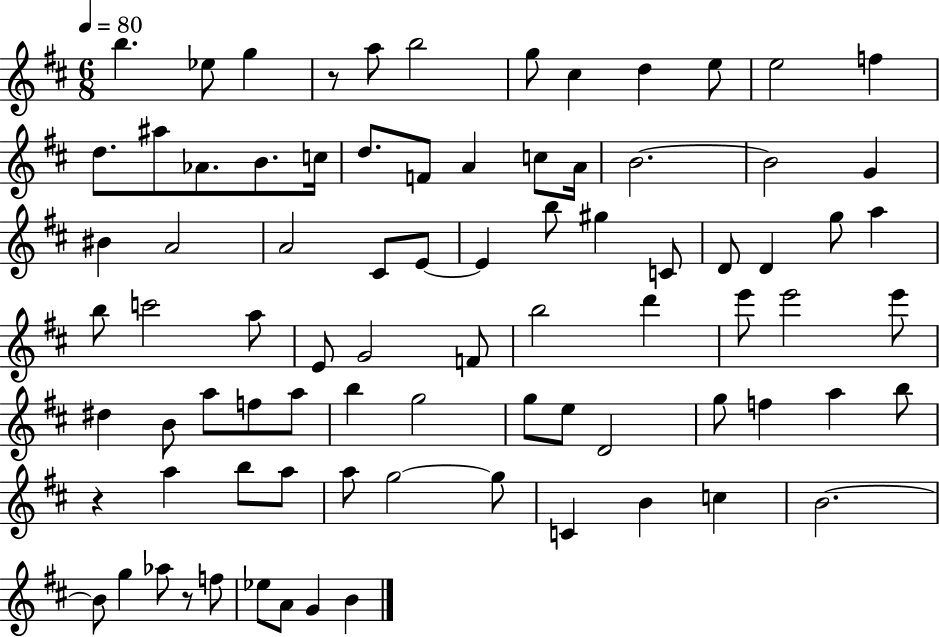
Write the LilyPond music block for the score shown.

{
  \clef treble
  \numericTimeSignature
  \time 6/8
  \key d \major
  \tempo 4 = 80
  b''4. ees''8 g''4 | r8 a''8 b''2 | g''8 cis''4 d''4 e''8 | e''2 f''4 | \break d''8. ais''8 aes'8. b'8. c''16 | d''8. f'8 a'4 c''8 a'16 | b'2.~ | b'2 g'4 | \break bis'4 a'2 | a'2 cis'8 e'8~ | e'4 b''8 gis''4 c'8 | d'8 d'4 g''8 a''4 | \break b''8 c'''2 a''8 | e'8 g'2 f'8 | b''2 d'''4 | e'''8 e'''2 e'''8 | \break dis''4 b'8 a''8 f''8 a''8 | b''4 g''2 | g''8 e''8 d'2 | g''8 f''4 a''4 b''8 | \break r4 a''4 b''8 a''8 | a''8 g''2~ g''8 | c'4 b'4 c''4 | b'2.~ | \break b'8 g''4 aes''8 r8 f''8 | ees''8 a'8 g'4 b'4 | \bar "|."
}